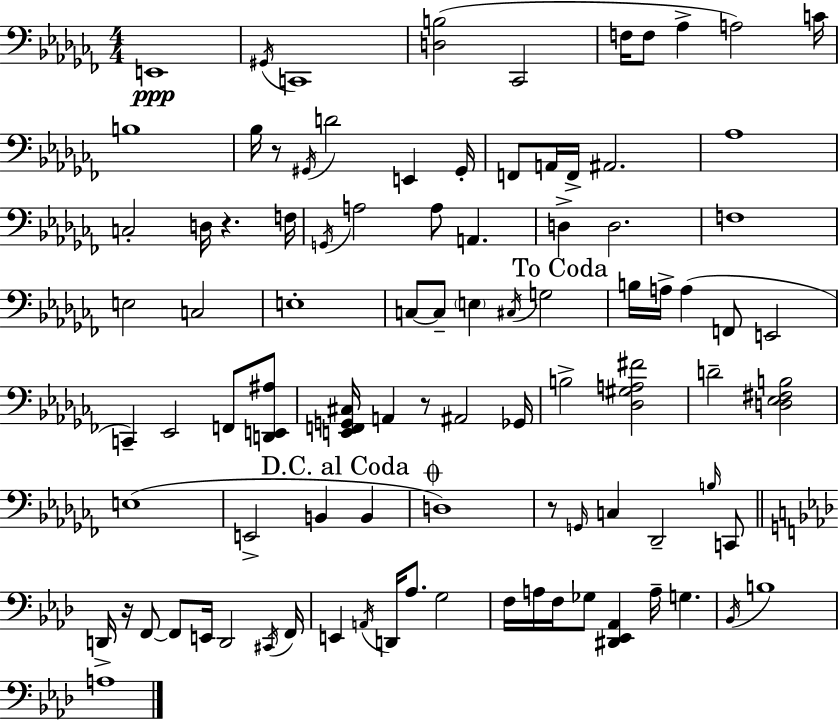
{
  \clef bass
  \numericTimeSignature
  \time 4/4
  \key aes \minor
  e,1\ppp | \acciaccatura { gis,16 } c,1 | <d b>2( ces,2 | f16 f8 aes4-> a2) c'16 | \break b1 | bes16 r8 \acciaccatura { gis,16 } d'2 e,4 gis,16-. | f,8 a,16 f,16-> ais,2. | aes1 | \break c2-. d16 r4. f16 | \acciaccatura { g,16 } a2 a8 a,4. | d4-> d2. | f1 | \break e2 c2 | e1-. | c8~ c8-- \parenthesize e4 \acciaccatura { cis16 } g2 | \once \override Score.RehearsalMark.break-visibility = #begin-of-line-invisible \once \override Score.RehearsalMark.self-alignment-X = #RIGHT \mark "To Coda" b16 a16-> a4( f,8 e,2 | \break c,4--) ees,2 f,8 <d, e, ais>8 | <e, f, g, cis>16 a,4 r8 ais,2 ges,16 | b2-> <des gis a fis'>2 | d'2-- <d ees fis b>2 | \break e1( | e,2-> b,4 b,4 | \once \override Score.RehearsalMark.break-visibility = #begin-of-line-invisible \once \override Score.RehearsalMark.self-alignment-X = #RIGHT \mark "D.C. al Coda" <>^\markup { \musicglyph "scripts.coda" } d1) | r8 \grace { g,16 } c4 des,2-- \grace { b16 } c,8 | \break \bar "||" \break \key f \minor d,16-> r16 f,8~ f,8 e,16 d,2 \acciaccatura { cis,16 } f,16 | e,4 \acciaccatura { a,16 } d,16 aes8. g2 | f16 a16 f16 ges8 <dis, ees, aes,>4 a16-- g4. | \acciaccatura { bes,16 } b1 | \break a1 | \bar "|."
}